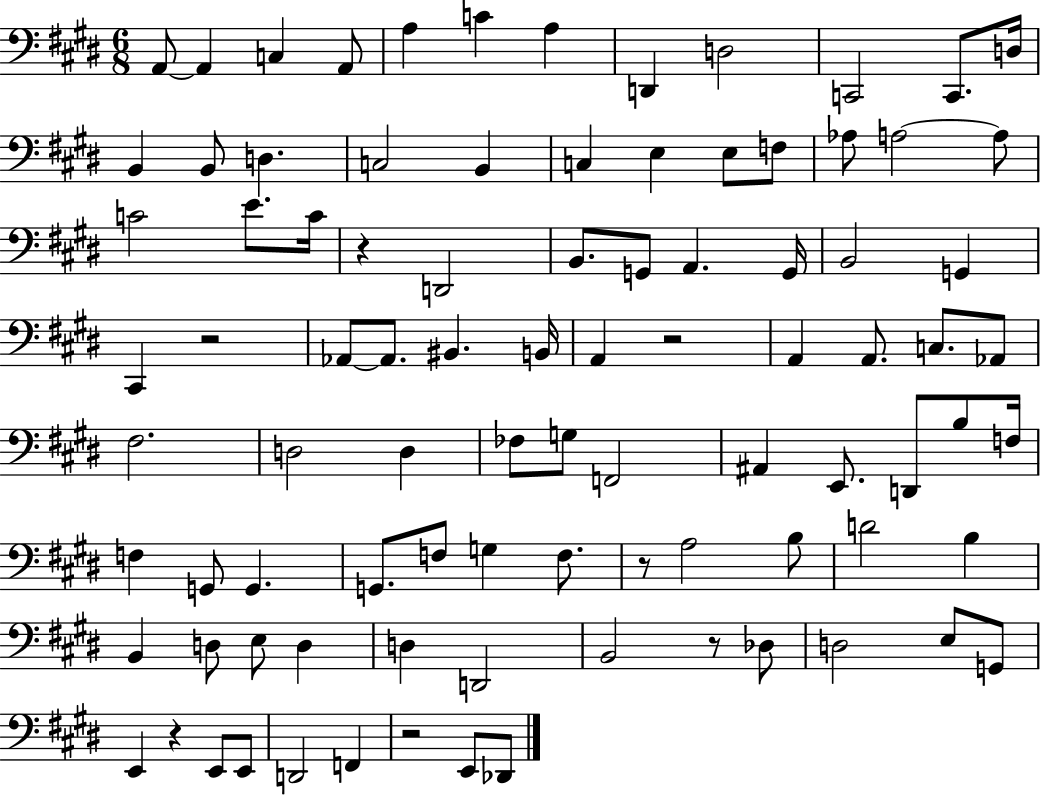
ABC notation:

X:1
T:
M:6/8
L:1/8
K:E clef=bass
A,,- A,,2 =C,2 A,, | A,2 =C2 A,2 | =D,,2 =D,4 | =C,,4 =C,,3/2 =D,/2 |
B,,2 B,, =D,3 | =C,4 B,,2 | =C,2 E,2 E, =F, | _A, =A,4- =A, |
=C4 E3/2 =C/2 | z2 =D,,4 | B,,3/2 =G,, A,,3 =G,,/2 | B,,4 =G,,2 |
C,,2 z4 | _A,,- _A,,3/2 ^B,,3 =B,,/2 | A,,2 z4 | A,,2 A,,3/2 =C,3/2 _A,, |
F,6 | =D,4 =D,2 | _F, =G, =F,,4 | ^A,,2 E,,3/2 =D,, B, =F,/2 |
=F,2 =G,, =G,,3 | =G,,3/2 =F, =G,2 =F,3/2 | z A,4 B, | =D4 B,2 |
B,,2 =D, E, =D,2 | =D,2 =D,,4 | B,,4 z _D, | =D,4 E, =G,, |
E,,2 z2 E,, E,, | =D,,4 =F,,2 | z4 E,, _D,, |]